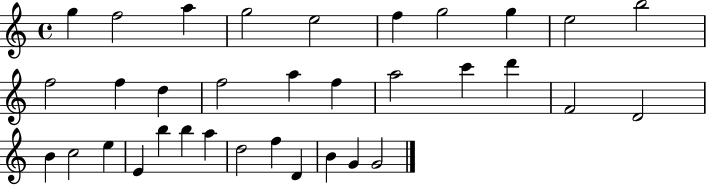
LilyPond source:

{
  \clef treble
  \time 4/4
  \defaultTimeSignature
  \key c \major
  g''4 f''2 a''4 | g''2 e''2 | f''4 g''2 g''4 | e''2 b''2 | \break f''2 f''4 d''4 | f''2 a''4 f''4 | a''2 c'''4 d'''4 | f'2 d'2 | \break b'4 c''2 e''4 | e'4 b''4 b''4 a''4 | d''2 f''4 d'4 | b'4 g'4 g'2 | \break \bar "|."
}